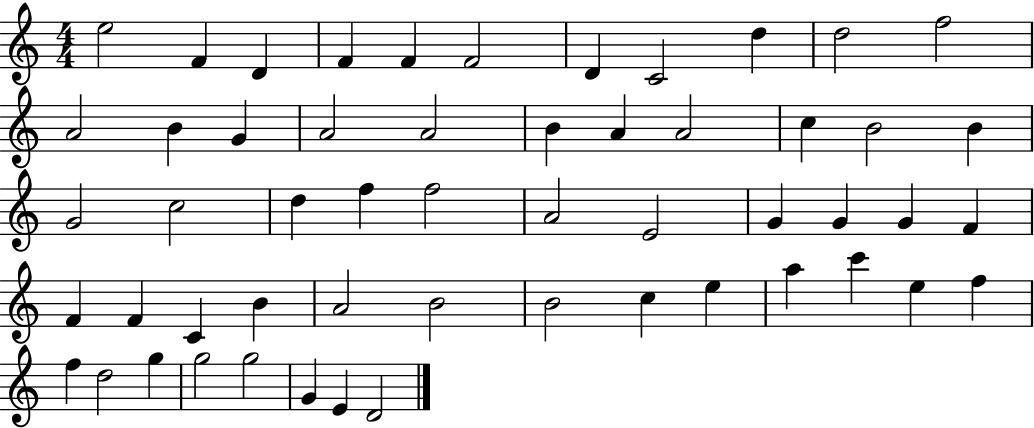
{
  \clef treble
  \numericTimeSignature
  \time 4/4
  \key c \major
  e''2 f'4 d'4 | f'4 f'4 f'2 | d'4 c'2 d''4 | d''2 f''2 | \break a'2 b'4 g'4 | a'2 a'2 | b'4 a'4 a'2 | c''4 b'2 b'4 | \break g'2 c''2 | d''4 f''4 f''2 | a'2 e'2 | g'4 g'4 g'4 f'4 | \break f'4 f'4 c'4 b'4 | a'2 b'2 | b'2 c''4 e''4 | a''4 c'''4 e''4 f''4 | \break f''4 d''2 g''4 | g''2 g''2 | g'4 e'4 d'2 | \bar "|."
}